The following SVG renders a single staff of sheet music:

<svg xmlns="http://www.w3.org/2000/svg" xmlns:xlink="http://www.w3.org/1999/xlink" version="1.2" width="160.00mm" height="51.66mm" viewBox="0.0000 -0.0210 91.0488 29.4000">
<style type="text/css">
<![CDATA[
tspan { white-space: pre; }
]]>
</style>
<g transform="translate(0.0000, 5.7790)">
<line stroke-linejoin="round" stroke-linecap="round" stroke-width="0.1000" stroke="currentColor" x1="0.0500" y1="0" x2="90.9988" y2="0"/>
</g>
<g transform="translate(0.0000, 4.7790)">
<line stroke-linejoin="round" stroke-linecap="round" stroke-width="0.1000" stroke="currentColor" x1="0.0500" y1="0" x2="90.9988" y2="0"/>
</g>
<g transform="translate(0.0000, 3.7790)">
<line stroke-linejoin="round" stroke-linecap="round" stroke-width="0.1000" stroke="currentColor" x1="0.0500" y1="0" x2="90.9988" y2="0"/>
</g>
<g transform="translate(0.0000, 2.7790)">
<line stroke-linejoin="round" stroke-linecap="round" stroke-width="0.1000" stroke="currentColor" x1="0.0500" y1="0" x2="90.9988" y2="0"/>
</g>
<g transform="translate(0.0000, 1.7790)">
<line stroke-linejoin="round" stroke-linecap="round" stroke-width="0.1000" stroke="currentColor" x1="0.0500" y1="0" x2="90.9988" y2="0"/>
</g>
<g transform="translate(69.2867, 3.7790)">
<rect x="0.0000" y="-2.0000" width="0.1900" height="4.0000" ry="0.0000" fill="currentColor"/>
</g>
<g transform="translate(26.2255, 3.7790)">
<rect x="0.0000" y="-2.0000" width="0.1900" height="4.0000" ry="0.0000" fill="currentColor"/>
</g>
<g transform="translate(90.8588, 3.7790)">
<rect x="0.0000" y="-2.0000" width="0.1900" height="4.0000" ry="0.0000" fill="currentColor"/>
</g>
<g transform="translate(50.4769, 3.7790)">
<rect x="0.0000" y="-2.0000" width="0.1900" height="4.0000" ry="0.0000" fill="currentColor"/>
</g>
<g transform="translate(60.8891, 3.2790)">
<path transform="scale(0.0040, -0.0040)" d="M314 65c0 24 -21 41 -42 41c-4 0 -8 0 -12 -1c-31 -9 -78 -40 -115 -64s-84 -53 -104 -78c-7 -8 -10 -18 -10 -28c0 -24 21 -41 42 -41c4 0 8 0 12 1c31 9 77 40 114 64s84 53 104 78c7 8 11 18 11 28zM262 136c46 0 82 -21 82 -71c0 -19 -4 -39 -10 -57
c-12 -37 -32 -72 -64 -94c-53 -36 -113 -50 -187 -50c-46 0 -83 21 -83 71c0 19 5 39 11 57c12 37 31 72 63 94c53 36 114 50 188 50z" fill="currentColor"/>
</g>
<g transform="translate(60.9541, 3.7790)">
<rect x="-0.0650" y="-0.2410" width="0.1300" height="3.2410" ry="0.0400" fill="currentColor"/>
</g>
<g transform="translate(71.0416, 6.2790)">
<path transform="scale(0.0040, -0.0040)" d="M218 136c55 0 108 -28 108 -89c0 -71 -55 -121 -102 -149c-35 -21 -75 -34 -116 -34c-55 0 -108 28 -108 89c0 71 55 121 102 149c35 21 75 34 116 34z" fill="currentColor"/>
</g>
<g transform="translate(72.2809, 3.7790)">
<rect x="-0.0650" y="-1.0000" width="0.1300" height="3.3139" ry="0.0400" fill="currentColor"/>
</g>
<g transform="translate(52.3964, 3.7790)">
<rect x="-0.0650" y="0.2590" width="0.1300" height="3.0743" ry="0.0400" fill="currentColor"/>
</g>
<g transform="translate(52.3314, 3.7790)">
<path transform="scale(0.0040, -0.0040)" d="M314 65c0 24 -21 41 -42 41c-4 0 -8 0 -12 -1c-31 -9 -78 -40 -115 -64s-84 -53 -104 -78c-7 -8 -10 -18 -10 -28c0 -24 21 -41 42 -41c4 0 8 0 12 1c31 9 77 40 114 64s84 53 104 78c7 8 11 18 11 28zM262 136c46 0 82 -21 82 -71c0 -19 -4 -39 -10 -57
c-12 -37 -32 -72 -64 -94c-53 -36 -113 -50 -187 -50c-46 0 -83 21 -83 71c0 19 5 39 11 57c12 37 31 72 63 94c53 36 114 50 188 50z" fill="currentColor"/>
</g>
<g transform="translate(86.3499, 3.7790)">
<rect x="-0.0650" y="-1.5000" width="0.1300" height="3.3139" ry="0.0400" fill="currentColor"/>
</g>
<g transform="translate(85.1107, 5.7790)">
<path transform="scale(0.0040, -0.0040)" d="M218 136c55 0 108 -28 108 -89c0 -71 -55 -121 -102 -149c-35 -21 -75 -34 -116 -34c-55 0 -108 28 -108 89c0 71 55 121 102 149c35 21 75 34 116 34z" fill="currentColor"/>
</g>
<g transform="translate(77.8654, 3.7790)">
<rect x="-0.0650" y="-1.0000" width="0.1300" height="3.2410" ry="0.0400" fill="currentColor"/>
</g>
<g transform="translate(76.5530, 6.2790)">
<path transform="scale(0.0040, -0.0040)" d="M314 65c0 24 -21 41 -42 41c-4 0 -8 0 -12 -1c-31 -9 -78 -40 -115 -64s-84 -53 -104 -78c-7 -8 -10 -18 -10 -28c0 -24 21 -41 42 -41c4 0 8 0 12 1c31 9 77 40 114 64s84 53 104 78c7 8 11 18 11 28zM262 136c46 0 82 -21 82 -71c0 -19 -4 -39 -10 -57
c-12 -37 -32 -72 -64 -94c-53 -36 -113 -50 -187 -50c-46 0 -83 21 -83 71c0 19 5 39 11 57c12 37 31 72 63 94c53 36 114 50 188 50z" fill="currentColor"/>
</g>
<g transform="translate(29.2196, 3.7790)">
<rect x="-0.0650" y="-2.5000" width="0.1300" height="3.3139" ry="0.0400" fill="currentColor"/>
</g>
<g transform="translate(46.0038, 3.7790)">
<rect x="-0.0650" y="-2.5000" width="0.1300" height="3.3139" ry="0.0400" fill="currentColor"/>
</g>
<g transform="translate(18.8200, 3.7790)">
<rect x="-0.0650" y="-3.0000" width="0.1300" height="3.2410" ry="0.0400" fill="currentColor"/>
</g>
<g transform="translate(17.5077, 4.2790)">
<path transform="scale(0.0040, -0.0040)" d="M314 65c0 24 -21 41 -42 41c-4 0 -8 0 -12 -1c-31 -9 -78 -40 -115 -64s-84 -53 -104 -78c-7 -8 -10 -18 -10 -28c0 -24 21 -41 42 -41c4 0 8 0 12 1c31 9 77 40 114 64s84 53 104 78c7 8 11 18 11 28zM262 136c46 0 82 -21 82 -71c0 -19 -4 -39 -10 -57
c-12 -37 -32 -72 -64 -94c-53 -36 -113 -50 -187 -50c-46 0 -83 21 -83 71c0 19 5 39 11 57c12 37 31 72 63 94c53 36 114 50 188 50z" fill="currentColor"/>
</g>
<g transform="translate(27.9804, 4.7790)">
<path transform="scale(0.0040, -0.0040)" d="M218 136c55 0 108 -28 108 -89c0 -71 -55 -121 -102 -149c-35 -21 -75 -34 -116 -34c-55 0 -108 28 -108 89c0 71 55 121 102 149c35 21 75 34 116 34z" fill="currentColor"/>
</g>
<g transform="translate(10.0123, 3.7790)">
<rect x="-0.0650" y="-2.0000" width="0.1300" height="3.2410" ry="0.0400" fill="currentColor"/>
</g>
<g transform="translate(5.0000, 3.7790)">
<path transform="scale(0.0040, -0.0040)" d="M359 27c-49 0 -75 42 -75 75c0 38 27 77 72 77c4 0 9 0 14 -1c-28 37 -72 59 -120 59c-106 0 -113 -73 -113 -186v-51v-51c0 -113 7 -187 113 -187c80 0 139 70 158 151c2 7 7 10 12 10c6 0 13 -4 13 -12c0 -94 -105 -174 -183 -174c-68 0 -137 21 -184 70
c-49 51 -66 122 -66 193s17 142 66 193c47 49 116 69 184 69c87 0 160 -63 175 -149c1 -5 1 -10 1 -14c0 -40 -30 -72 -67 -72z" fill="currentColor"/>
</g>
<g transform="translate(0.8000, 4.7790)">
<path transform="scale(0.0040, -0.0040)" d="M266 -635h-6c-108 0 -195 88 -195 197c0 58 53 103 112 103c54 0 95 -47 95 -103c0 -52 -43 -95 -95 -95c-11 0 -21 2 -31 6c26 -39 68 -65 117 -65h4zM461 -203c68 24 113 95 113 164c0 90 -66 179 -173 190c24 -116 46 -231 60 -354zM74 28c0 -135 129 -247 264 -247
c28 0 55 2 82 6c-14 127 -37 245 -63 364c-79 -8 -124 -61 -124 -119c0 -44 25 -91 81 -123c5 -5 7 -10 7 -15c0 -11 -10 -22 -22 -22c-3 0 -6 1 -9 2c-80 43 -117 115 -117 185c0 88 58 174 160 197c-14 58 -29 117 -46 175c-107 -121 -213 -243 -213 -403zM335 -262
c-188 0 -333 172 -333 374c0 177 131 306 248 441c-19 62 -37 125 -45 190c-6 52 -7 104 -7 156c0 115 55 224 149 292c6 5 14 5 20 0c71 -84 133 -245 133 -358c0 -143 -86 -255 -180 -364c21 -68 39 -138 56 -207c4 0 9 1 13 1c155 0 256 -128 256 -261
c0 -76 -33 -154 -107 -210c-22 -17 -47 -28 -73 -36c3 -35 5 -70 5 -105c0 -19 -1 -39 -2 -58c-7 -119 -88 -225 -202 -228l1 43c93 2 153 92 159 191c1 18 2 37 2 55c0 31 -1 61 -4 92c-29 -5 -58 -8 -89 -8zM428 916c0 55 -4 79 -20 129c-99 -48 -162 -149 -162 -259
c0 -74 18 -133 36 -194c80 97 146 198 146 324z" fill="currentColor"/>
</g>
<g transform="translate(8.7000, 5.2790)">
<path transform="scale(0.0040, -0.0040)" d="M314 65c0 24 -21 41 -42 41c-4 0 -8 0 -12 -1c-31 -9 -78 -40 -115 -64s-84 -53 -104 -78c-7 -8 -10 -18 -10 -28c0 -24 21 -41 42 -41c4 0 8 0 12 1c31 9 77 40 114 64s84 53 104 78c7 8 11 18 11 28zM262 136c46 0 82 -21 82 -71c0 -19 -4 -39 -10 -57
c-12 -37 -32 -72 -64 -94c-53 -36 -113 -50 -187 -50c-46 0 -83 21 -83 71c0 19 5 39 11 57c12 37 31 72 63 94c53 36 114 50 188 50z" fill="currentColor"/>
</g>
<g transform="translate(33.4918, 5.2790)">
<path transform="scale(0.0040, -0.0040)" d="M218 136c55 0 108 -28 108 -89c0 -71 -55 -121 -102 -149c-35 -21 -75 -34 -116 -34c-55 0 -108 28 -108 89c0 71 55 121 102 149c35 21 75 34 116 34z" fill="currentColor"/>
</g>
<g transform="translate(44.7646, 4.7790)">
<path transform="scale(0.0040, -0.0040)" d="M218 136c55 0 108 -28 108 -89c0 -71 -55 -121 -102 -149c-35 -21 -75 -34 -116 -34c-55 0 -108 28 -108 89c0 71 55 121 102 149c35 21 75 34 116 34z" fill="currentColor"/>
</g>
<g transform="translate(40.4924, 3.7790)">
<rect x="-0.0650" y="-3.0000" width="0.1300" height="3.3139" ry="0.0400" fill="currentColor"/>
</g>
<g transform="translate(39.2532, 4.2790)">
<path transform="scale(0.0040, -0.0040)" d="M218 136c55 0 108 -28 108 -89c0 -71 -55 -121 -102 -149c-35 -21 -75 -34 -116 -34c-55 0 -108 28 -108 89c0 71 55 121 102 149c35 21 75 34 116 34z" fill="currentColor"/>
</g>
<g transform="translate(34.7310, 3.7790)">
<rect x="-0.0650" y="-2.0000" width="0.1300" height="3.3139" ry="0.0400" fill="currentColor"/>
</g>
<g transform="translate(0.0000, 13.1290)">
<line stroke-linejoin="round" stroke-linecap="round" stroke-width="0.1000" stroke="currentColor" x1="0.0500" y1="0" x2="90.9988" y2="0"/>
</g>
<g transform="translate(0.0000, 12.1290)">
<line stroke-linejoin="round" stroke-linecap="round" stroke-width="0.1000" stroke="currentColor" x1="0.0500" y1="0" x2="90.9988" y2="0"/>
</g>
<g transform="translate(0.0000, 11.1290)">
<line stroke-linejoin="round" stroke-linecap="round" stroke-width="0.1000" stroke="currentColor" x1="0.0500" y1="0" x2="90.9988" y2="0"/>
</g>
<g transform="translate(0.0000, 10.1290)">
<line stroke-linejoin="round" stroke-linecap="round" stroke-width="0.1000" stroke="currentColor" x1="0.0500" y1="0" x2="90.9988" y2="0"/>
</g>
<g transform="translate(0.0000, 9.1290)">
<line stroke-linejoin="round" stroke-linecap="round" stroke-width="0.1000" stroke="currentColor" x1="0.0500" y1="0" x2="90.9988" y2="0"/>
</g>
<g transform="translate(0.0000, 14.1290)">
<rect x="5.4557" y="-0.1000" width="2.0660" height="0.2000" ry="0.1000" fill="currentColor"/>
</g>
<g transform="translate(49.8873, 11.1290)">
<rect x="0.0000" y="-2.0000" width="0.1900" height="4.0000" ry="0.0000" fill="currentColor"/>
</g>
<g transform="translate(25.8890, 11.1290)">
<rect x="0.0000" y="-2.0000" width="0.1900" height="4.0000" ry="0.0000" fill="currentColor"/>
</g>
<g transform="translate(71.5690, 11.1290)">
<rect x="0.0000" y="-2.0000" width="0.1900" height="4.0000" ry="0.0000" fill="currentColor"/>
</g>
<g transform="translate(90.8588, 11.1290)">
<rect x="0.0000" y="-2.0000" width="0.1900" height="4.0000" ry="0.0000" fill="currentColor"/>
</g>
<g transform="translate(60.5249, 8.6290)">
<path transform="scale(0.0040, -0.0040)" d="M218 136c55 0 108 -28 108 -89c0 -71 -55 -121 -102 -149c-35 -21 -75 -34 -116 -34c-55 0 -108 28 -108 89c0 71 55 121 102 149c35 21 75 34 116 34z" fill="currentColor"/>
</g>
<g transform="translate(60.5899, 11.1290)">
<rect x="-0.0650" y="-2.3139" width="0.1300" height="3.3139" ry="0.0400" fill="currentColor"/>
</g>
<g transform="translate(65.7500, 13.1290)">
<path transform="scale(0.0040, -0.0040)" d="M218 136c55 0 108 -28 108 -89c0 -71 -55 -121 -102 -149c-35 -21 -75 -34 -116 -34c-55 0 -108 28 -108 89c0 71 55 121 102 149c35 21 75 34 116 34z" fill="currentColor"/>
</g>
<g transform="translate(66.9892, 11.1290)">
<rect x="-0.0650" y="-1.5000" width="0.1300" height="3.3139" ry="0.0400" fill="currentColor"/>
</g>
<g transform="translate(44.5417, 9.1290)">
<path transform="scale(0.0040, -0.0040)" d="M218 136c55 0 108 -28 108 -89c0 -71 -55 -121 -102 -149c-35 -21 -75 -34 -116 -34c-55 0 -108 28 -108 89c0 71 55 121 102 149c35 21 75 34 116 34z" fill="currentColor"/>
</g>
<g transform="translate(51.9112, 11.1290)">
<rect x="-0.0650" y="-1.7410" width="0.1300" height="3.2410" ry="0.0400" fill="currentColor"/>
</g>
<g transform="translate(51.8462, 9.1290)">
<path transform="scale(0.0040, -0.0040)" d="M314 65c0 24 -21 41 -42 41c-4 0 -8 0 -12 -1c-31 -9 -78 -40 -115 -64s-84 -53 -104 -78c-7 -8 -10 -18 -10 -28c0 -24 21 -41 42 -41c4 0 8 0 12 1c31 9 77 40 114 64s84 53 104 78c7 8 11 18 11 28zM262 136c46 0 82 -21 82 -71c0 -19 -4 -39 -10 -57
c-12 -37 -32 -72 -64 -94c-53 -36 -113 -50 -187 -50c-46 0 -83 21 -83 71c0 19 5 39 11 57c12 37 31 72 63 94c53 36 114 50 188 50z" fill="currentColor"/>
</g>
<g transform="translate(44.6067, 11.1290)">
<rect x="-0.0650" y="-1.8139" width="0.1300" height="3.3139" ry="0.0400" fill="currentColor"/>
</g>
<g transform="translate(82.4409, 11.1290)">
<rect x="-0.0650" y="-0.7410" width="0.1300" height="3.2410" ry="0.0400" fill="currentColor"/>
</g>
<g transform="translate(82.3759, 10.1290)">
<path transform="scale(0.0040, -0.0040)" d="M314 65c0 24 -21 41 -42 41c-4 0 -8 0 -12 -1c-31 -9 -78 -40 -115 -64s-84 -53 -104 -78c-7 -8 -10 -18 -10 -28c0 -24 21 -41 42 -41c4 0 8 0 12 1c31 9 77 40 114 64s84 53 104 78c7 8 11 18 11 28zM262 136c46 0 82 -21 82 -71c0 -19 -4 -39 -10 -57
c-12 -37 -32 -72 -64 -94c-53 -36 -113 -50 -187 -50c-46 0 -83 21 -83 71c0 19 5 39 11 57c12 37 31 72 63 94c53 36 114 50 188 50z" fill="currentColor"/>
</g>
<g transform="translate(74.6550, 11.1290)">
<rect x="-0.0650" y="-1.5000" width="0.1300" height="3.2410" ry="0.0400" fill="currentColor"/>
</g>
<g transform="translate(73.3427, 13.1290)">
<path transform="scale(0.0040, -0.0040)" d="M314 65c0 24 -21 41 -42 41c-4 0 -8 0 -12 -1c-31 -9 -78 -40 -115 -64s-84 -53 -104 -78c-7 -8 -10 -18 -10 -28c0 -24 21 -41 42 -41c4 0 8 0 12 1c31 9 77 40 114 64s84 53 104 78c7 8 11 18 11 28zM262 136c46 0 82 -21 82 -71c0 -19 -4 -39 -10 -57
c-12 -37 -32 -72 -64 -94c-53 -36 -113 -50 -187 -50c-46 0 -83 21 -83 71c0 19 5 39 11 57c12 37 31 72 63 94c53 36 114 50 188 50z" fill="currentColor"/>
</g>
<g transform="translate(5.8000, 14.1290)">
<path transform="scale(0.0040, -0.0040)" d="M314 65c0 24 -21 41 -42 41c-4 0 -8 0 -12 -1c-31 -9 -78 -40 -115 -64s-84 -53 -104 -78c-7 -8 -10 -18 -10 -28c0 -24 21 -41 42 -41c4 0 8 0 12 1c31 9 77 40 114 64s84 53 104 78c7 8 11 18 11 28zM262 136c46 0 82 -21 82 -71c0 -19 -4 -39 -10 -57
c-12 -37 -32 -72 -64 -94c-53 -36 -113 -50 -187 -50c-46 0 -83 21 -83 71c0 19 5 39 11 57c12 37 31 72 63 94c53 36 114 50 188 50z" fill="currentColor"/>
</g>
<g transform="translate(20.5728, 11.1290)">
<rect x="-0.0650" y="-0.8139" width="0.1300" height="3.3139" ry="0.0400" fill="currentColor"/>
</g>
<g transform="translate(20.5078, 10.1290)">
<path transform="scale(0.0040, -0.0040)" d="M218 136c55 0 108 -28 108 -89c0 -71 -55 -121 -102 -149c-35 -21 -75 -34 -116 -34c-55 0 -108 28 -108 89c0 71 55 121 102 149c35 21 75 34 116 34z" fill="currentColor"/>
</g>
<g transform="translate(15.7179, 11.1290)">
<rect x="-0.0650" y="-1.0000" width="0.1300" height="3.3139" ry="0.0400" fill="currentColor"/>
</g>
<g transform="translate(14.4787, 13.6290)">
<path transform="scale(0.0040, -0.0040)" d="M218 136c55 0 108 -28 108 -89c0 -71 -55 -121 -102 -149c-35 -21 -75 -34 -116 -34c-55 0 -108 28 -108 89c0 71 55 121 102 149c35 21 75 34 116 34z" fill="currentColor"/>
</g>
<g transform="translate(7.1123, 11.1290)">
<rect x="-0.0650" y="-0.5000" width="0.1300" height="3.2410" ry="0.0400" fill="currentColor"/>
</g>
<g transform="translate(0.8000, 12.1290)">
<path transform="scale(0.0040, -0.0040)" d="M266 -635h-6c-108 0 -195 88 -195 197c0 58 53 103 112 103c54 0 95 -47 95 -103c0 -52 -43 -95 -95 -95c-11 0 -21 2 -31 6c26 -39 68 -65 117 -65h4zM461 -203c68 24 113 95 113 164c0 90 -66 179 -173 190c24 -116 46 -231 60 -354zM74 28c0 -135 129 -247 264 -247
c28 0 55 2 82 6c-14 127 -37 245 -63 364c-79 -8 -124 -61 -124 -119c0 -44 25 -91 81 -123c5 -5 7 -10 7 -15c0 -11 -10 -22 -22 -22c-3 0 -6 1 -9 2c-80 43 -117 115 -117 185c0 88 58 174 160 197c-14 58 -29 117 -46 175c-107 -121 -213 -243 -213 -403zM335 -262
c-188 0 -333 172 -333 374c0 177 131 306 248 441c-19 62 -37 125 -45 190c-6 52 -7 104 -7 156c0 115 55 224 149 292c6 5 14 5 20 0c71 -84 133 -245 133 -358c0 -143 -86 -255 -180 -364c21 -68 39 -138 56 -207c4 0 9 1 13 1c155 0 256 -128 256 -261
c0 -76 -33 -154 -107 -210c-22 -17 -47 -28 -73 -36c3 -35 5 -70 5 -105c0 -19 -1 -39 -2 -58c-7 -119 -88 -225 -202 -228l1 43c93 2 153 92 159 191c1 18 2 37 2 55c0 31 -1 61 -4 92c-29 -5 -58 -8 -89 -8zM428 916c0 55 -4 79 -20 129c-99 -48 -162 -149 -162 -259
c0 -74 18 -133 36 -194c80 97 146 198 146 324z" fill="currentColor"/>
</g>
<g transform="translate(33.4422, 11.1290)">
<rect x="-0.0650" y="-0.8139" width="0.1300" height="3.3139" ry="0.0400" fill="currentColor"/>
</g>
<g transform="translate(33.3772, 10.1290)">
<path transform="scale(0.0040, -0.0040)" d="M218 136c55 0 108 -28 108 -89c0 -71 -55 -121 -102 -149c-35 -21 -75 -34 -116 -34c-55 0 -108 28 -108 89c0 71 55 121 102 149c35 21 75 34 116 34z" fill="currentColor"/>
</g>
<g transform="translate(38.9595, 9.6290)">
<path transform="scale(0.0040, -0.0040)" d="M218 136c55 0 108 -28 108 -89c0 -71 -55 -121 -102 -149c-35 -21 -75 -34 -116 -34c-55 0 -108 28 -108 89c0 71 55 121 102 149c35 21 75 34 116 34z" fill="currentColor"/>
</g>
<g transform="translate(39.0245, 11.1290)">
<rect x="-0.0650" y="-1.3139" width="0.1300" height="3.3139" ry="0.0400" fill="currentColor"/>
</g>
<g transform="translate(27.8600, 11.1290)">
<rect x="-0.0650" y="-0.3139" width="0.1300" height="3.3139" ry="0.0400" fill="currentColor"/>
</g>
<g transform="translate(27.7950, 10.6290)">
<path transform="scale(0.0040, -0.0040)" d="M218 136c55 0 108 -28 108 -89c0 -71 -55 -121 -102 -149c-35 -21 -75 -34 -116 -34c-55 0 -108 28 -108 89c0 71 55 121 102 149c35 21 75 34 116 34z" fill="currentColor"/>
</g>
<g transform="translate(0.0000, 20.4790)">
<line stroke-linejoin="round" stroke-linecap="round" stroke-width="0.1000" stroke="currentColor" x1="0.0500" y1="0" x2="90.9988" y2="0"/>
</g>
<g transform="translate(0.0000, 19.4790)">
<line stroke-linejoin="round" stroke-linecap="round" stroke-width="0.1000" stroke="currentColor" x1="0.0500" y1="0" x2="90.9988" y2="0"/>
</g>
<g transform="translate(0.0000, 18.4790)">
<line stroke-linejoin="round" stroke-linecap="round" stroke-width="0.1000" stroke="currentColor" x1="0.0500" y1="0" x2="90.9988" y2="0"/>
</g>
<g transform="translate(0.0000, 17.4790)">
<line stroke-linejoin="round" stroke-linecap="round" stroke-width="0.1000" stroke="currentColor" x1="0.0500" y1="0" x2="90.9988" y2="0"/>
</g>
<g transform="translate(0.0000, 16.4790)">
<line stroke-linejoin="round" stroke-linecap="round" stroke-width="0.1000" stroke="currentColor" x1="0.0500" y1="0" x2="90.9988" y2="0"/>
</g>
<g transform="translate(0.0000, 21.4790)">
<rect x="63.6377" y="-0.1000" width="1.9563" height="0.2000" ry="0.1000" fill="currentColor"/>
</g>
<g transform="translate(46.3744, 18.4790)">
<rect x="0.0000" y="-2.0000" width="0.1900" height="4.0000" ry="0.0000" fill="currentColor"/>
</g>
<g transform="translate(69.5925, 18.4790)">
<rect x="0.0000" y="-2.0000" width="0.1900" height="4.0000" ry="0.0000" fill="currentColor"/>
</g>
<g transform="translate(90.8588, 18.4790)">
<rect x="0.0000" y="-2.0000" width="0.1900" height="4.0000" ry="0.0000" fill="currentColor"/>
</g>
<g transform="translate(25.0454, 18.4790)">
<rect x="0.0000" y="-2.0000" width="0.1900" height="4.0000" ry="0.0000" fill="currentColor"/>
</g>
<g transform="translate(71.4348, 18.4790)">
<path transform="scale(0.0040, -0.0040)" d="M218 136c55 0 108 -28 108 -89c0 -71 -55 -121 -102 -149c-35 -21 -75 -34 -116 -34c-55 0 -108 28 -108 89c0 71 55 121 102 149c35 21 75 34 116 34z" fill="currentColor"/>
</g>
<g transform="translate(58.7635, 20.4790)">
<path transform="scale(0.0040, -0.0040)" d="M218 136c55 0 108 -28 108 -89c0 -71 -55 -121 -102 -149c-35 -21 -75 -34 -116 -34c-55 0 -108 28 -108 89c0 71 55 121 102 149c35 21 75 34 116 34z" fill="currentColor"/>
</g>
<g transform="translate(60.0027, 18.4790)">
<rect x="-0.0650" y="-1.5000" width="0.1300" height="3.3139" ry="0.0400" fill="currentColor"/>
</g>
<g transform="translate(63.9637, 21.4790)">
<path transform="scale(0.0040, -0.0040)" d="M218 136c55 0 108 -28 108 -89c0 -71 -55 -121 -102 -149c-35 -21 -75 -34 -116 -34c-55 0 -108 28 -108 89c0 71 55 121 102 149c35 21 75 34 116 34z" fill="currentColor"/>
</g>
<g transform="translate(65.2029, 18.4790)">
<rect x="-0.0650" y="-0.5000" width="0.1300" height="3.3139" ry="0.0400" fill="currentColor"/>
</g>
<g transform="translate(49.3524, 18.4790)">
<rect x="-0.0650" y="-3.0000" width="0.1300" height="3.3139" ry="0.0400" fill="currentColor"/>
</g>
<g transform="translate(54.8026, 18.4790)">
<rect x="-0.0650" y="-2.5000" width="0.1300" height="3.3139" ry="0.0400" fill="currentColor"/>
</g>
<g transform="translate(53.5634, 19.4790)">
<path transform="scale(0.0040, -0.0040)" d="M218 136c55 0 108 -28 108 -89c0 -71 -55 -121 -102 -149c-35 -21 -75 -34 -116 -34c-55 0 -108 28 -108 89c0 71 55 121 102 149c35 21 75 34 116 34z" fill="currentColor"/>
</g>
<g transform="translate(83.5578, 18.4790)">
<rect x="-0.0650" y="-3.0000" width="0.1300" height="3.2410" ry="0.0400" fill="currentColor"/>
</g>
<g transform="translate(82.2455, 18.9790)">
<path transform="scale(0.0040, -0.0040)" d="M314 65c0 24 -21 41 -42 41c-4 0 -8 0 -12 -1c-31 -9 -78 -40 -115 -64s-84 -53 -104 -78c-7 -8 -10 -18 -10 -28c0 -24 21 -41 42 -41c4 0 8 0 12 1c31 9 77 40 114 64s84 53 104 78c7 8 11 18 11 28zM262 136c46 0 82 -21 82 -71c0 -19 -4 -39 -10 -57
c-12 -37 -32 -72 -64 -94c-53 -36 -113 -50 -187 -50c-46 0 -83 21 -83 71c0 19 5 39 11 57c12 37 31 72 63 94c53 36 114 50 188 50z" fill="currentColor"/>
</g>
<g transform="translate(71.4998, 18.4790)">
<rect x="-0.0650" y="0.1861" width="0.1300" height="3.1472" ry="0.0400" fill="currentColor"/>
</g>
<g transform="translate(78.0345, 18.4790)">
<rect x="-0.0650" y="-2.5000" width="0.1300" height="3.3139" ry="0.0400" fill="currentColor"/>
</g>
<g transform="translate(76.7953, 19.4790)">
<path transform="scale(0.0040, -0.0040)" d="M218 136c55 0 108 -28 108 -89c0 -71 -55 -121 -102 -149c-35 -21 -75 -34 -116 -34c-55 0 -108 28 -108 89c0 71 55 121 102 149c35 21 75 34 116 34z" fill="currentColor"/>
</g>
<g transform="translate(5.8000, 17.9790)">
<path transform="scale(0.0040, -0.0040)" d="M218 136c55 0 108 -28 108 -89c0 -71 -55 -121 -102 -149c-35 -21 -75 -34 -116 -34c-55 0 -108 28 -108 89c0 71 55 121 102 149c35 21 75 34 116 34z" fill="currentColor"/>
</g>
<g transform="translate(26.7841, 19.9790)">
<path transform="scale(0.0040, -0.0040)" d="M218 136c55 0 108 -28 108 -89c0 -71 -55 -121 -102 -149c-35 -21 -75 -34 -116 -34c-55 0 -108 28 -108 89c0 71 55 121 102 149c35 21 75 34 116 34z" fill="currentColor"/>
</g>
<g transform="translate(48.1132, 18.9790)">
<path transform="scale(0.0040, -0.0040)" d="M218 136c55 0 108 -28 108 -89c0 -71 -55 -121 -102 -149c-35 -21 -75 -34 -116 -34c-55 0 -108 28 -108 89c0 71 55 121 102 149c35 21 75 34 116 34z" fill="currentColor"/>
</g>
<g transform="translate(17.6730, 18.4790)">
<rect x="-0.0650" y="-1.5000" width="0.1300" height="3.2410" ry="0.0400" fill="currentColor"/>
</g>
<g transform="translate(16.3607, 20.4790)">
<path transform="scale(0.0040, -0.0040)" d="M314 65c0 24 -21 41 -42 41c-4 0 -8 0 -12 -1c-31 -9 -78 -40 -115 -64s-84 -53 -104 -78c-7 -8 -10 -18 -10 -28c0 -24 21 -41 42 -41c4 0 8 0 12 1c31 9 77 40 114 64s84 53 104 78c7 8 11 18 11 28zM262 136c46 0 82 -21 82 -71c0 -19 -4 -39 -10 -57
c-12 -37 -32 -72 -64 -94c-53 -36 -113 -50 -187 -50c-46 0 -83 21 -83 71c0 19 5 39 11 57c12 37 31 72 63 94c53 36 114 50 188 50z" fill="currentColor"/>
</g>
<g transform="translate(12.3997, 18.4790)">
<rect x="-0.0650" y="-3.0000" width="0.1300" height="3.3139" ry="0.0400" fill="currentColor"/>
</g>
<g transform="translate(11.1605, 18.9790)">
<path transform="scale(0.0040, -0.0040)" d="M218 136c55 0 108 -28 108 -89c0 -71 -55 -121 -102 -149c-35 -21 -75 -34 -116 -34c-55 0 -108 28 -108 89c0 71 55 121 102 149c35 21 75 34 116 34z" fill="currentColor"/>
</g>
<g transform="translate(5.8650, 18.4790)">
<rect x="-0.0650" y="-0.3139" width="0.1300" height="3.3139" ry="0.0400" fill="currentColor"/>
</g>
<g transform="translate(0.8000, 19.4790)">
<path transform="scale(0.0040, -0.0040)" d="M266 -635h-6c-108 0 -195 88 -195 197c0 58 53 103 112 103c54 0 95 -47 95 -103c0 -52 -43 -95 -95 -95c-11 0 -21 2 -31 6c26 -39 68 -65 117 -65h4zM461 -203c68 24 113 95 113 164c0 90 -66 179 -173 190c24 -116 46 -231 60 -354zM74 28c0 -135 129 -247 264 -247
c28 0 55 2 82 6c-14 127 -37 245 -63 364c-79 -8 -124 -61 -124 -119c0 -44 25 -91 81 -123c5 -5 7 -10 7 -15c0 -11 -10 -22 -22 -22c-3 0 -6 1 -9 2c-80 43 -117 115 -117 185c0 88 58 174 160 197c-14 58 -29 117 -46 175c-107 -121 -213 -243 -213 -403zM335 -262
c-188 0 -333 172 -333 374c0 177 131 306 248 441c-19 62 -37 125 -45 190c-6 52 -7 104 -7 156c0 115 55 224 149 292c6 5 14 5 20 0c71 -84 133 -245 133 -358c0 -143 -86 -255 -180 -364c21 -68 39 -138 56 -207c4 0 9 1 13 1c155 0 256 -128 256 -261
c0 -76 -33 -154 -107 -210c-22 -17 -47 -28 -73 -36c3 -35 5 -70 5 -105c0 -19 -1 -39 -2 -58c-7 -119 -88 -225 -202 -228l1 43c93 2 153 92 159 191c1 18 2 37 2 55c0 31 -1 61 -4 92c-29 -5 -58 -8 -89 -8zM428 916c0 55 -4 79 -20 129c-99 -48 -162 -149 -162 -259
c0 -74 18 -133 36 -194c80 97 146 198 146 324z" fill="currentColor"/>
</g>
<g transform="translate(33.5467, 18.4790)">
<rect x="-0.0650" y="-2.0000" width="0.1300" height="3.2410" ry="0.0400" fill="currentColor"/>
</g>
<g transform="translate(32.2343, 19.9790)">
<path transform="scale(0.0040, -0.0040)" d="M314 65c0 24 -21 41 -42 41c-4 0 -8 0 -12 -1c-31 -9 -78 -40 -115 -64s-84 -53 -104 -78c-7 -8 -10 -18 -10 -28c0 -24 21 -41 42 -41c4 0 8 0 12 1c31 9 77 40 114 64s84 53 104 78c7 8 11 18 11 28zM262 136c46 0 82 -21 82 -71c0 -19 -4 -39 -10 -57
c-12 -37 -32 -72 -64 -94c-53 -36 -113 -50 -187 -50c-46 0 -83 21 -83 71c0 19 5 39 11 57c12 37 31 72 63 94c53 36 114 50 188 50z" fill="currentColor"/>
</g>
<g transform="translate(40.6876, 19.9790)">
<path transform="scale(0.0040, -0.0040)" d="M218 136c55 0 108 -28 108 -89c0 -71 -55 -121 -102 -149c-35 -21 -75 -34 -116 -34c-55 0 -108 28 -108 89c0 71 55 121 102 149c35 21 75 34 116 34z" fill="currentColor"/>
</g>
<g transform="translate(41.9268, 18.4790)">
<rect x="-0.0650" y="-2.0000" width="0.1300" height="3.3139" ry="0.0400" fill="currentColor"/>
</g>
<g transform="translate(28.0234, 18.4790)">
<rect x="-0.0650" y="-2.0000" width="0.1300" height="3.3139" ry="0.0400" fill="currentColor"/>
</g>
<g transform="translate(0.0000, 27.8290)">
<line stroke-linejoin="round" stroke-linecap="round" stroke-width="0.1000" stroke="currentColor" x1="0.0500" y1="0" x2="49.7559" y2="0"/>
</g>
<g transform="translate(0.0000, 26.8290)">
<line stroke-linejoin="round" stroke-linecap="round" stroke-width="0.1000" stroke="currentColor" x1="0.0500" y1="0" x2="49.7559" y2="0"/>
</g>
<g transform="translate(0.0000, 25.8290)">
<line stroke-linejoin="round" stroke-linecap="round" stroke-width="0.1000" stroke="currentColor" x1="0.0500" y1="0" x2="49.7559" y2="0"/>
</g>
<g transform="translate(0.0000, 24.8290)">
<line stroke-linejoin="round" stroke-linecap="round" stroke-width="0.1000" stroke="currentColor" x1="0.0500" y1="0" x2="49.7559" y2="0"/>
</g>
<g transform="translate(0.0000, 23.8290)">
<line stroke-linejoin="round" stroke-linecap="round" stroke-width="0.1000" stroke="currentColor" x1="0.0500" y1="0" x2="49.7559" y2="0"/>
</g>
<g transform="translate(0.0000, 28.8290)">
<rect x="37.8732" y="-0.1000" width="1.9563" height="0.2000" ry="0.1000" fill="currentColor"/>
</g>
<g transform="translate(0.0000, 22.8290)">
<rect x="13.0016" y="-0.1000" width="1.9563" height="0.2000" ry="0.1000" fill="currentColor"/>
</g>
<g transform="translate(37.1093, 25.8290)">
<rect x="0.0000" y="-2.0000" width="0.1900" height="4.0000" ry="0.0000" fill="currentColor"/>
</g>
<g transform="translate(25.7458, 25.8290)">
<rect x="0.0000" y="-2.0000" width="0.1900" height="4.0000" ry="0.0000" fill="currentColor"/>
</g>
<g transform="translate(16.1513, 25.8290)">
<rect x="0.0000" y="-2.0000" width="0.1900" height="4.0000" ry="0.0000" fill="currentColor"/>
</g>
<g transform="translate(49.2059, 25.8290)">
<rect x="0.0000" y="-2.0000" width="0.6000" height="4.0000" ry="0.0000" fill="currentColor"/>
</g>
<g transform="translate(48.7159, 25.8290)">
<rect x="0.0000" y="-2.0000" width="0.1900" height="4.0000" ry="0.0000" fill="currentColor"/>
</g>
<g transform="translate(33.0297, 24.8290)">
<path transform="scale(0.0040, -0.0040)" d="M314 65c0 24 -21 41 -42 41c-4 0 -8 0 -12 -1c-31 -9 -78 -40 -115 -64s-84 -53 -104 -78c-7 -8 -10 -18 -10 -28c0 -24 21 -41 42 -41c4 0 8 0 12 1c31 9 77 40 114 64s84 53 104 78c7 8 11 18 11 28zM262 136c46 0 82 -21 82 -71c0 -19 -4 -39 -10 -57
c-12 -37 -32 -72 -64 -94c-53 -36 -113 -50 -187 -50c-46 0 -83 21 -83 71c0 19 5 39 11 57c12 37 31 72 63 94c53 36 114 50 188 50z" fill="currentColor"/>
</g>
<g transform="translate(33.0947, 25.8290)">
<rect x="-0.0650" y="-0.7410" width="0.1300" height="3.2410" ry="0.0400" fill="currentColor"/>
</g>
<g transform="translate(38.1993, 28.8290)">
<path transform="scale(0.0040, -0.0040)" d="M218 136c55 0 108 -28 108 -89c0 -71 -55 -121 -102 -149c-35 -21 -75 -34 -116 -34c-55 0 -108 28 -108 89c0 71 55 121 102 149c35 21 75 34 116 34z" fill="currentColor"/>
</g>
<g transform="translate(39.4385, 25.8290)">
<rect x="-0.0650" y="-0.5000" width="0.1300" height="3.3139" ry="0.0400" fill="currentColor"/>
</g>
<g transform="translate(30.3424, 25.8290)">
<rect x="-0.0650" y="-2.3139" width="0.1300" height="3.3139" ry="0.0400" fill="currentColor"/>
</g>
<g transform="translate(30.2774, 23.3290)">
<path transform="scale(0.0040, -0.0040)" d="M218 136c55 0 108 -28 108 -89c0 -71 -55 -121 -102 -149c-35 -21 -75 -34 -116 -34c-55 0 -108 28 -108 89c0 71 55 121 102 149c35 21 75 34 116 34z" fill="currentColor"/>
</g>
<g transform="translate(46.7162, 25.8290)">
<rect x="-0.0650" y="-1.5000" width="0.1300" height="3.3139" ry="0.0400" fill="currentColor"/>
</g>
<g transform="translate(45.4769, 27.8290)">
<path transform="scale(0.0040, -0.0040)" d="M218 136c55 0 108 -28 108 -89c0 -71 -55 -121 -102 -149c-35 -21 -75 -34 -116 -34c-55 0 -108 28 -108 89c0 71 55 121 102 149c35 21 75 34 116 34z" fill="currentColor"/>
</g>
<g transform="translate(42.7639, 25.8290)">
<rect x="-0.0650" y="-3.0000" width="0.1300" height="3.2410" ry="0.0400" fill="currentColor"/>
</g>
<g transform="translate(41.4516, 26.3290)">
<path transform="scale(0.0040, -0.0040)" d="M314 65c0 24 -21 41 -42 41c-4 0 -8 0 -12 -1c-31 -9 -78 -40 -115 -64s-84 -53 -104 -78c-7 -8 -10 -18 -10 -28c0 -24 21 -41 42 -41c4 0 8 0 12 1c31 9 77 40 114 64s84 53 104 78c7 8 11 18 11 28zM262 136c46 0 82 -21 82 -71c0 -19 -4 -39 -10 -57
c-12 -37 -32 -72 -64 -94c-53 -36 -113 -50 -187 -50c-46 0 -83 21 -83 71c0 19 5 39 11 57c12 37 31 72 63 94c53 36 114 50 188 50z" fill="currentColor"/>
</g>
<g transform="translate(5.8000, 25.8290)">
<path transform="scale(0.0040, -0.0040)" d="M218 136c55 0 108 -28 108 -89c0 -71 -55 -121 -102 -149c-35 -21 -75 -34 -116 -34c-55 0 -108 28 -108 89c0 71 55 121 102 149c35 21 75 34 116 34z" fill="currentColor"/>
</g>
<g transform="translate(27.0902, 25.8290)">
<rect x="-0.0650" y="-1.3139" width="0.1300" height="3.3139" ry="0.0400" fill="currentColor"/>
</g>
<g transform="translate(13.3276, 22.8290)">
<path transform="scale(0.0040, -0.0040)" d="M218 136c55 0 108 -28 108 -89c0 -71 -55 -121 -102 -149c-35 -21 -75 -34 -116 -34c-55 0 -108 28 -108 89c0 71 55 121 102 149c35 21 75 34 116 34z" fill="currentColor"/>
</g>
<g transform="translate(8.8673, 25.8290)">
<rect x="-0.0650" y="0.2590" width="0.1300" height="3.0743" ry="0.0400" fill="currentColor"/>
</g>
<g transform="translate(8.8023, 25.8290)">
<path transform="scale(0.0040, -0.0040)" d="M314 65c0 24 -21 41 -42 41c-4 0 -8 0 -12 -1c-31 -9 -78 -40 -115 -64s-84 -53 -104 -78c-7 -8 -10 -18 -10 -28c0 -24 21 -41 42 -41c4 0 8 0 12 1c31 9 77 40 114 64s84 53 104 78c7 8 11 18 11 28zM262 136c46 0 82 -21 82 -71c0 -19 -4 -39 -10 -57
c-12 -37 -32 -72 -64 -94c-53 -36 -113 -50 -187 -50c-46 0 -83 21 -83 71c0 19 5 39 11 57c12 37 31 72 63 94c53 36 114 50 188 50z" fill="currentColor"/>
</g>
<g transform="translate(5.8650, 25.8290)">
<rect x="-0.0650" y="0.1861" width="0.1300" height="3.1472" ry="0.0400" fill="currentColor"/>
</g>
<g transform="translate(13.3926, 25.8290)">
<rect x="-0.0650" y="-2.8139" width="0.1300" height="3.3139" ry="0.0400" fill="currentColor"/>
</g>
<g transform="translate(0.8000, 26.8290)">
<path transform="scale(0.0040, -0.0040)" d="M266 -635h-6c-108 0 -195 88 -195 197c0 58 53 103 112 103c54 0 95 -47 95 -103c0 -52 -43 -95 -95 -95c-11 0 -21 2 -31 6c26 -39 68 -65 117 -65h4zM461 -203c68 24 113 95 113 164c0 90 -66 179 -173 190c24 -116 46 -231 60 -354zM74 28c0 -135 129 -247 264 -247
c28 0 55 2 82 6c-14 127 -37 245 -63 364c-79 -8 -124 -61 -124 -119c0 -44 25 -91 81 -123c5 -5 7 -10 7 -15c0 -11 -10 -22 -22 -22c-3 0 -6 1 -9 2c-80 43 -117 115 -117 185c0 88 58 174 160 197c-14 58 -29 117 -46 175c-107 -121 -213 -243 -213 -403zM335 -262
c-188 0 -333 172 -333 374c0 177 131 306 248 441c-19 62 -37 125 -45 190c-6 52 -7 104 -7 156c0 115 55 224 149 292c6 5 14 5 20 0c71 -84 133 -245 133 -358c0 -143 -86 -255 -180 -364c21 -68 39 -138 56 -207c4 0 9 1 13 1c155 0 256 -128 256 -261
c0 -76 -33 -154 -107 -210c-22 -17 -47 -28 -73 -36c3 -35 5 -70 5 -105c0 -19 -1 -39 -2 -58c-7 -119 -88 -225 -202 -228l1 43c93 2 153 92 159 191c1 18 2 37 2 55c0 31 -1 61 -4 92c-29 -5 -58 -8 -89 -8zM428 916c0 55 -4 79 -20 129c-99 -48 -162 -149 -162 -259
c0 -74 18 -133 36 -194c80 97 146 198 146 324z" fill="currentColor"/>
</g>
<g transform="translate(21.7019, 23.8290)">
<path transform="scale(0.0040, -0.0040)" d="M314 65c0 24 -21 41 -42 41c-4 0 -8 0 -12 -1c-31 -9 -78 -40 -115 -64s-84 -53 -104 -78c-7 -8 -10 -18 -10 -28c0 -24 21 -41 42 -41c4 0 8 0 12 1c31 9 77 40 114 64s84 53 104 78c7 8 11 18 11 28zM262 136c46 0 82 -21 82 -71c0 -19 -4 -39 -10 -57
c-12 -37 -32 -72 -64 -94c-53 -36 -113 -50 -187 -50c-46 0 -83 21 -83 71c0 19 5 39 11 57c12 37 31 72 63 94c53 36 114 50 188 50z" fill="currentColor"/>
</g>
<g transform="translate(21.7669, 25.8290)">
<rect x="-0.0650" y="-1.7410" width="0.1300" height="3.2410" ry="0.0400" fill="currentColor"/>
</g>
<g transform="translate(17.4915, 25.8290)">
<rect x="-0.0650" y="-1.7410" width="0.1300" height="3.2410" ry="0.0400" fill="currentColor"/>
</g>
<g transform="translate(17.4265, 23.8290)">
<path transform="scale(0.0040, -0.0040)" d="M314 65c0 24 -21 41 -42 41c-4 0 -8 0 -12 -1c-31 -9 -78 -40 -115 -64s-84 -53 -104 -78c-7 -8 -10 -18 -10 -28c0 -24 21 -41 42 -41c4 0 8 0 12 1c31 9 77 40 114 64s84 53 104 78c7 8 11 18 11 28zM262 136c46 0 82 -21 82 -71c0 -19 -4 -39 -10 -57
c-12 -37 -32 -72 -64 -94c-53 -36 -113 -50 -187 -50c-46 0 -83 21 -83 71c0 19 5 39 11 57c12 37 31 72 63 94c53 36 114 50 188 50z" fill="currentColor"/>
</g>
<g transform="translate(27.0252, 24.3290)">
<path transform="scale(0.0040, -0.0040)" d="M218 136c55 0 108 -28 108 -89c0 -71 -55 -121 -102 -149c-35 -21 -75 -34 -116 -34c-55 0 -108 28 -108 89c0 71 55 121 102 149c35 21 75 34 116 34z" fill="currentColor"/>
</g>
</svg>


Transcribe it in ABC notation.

X:1
T:
M:C
L:1/8
K:C
F4 A4 | G2 F2 A2 G2 | B4 c4 | D2 D4 E2 |
C4 D2 d2 | c2 d2 e2 f2 | f4 g2 E2 | E4 d4 |
c2 A2 E4 | F2 F4 F2 | A2 G2 E2 C2 | B2 G2 A4 |
B2 B4 a2 | f4 f4 | e2 g2 d4 | C2 A4 E2 |]